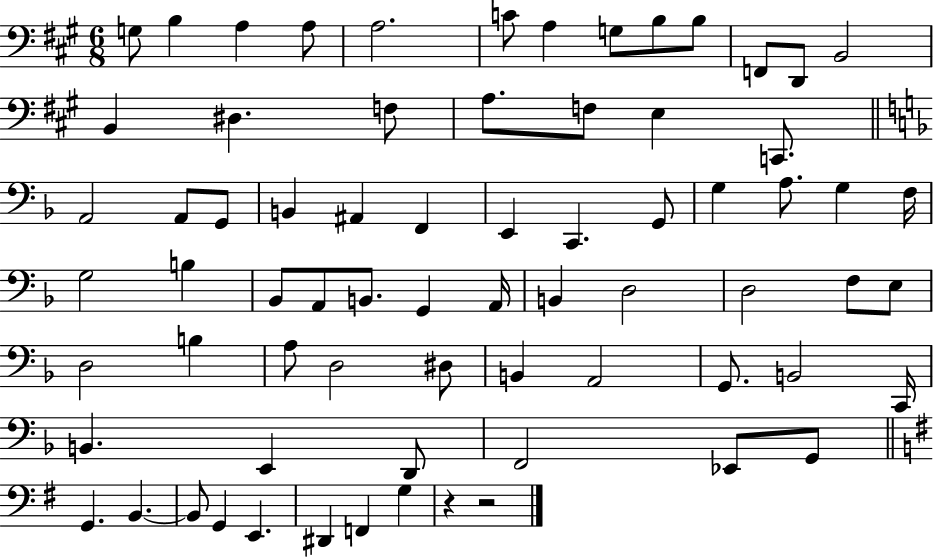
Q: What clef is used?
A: bass